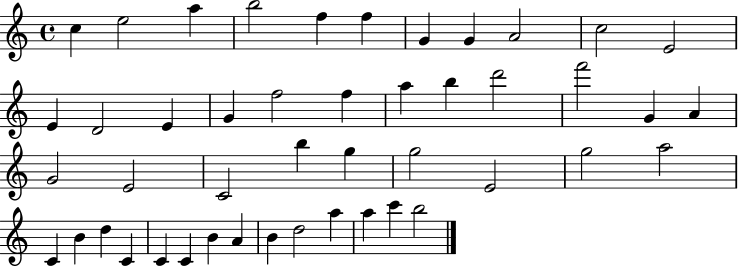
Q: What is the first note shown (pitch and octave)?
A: C5